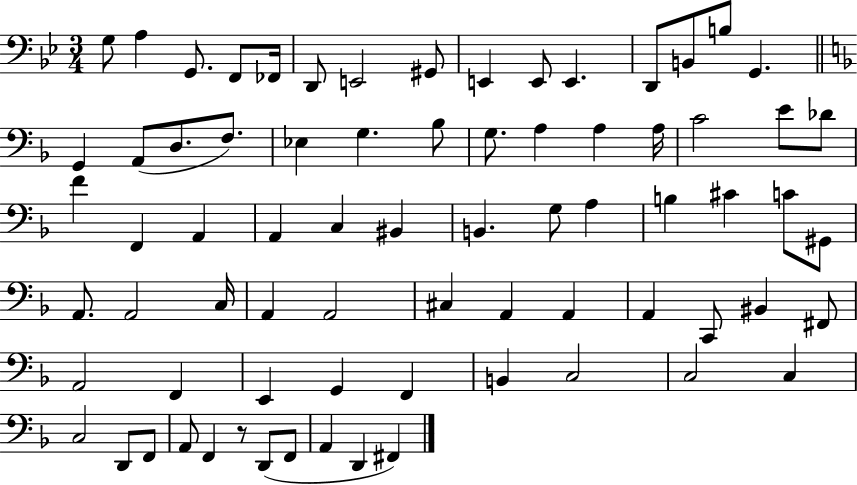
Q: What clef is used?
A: bass